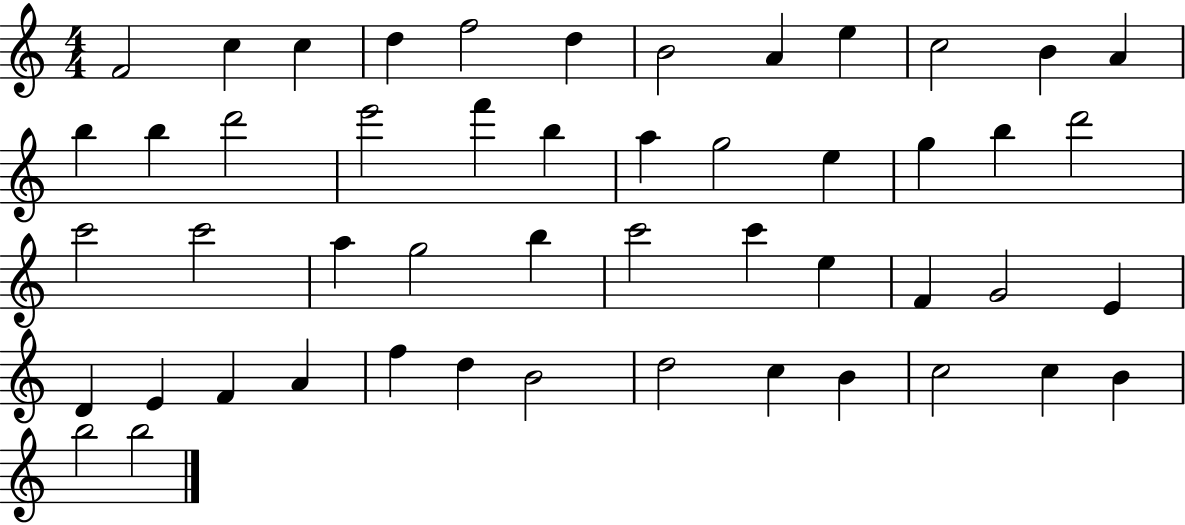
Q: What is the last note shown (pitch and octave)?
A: B5